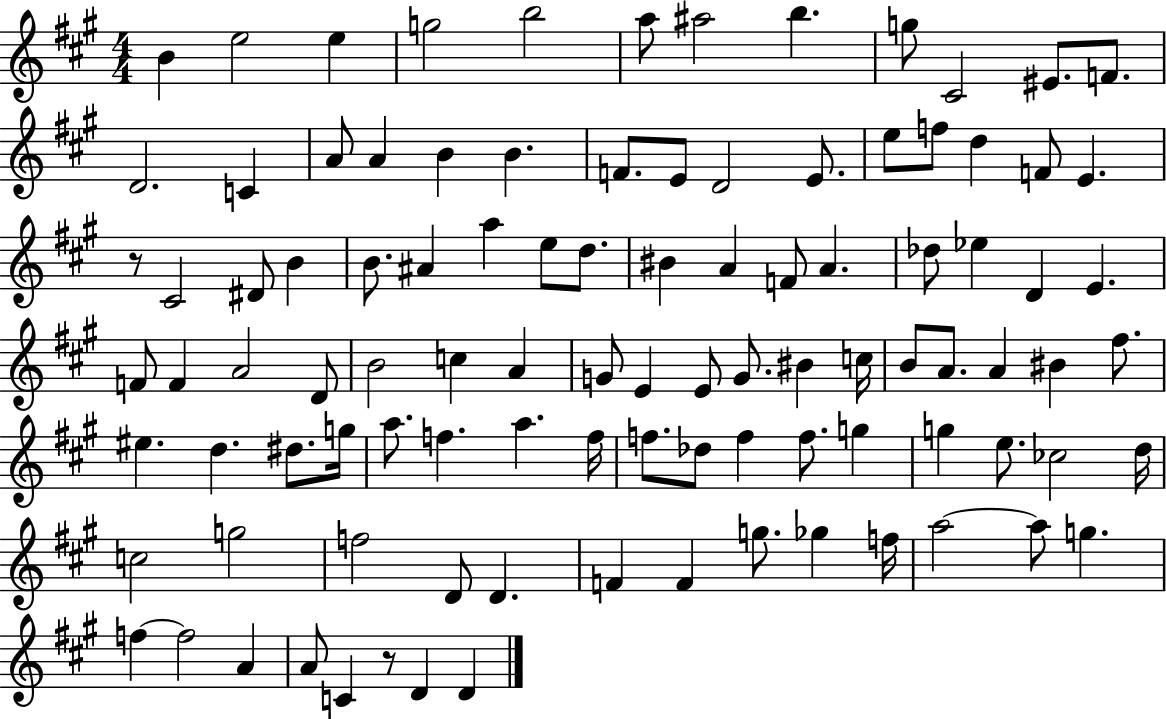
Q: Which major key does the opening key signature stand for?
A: A major